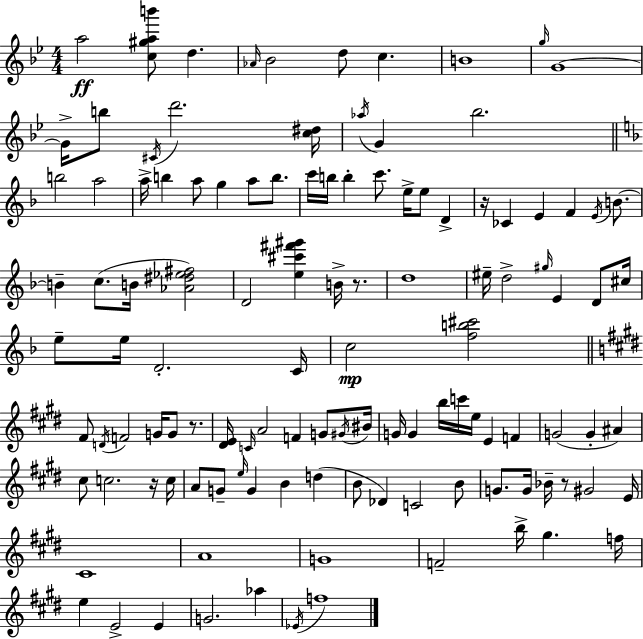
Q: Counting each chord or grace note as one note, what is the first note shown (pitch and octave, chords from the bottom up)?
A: A5